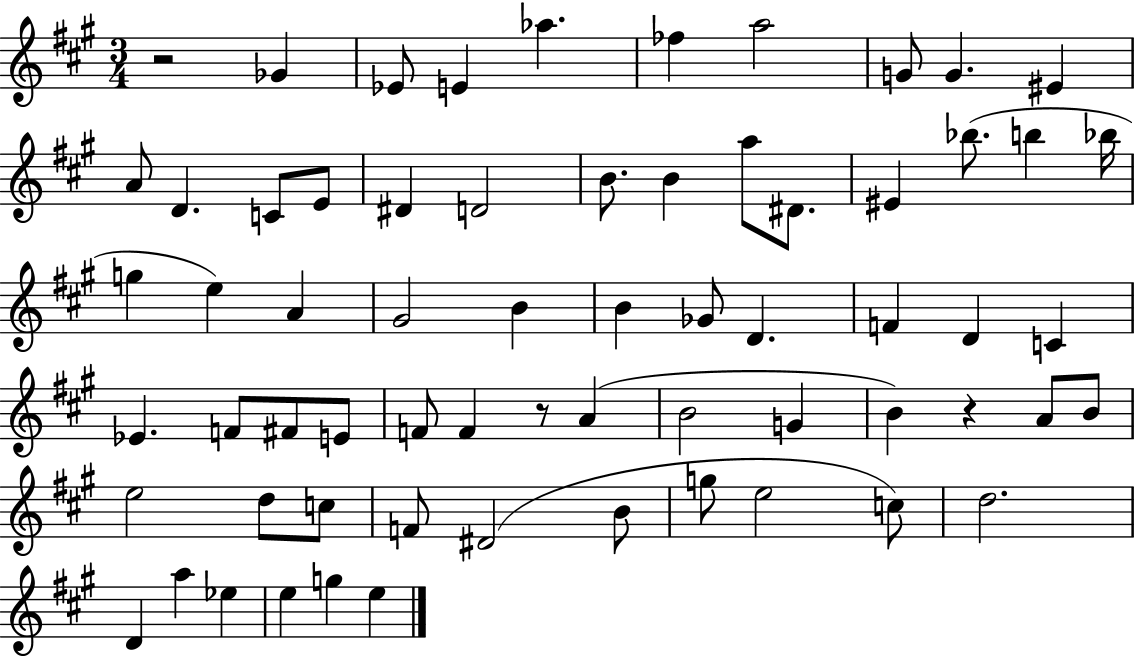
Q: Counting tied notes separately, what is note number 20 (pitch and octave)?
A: E#4